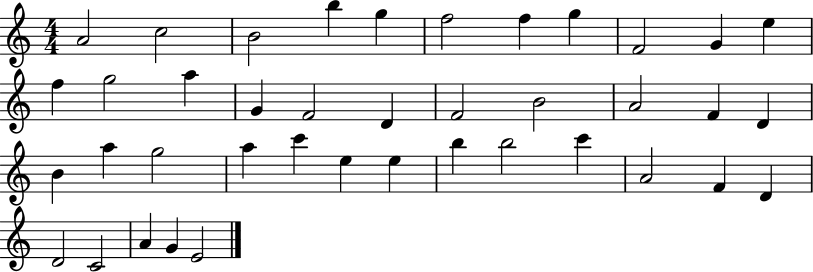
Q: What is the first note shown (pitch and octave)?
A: A4